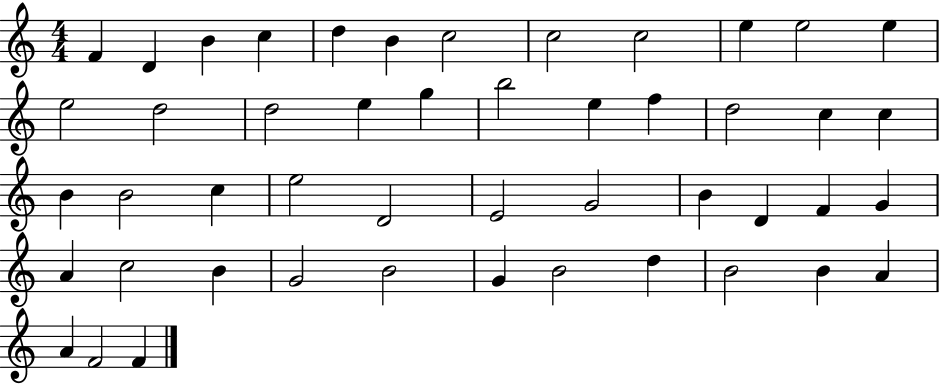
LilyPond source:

{
  \clef treble
  \numericTimeSignature
  \time 4/4
  \key c \major
  f'4 d'4 b'4 c''4 | d''4 b'4 c''2 | c''2 c''2 | e''4 e''2 e''4 | \break e''2 d''2 | d''2 e''4 g''4 | b''2 e''4 f''4 | d''2 c''4 c''4 | \break b'4 b'2 c''4 | e''2 d'2 | e'2 g'2 | b'4 d'4 f'4 g'4 | \break a'4 c''2 b'4 | g'2 b'2 | g'4 b'2 d''4 | b'2 b'4 a'4 | \break a'4 f'2 f'4 | \bar "|."
}